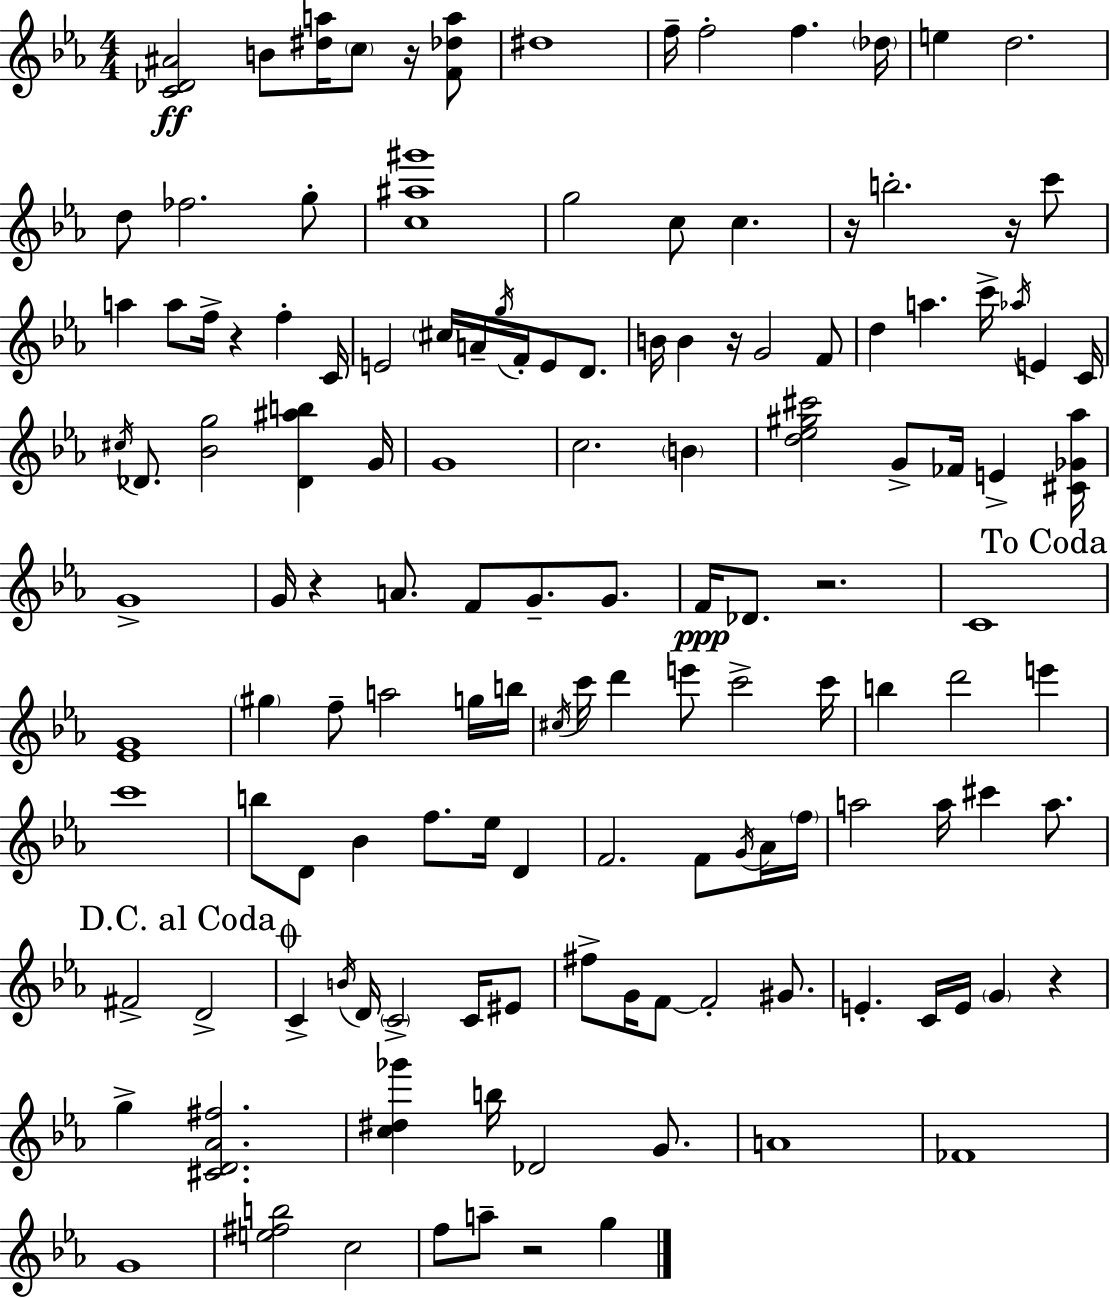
[C4,Db4,A#4]/h B4/e [D#5,A5]/s C5/e R/s [F4,Db5,A5]/e D#5/w F5/s F5/h F5/q. Db5/s E5/q D5/h. D5/e Fb5/h. G5/e [C5,A#5,G#6]/w G5/h C5/e C5/q. R/s B5/h. R/s C6/e A5/q A5/e F5/s R/q F5/q C4/s E4/h C#5/s A4/s {G5/s} F4/s E4/e D4/e. B4/s B4/q R/s G4/h F4/e D5/q A5/q. C6/s {Ab5/s} E4/q C4/s {C#5/s} Db4/e. [Bb4,G5]/h [Db4,A#5,B5]/q G4/s G4/w C5/h. B4/q [D5,Eb5,G#5,C#6]/h G4/e Fb4/s E4/q [C#4,Gb4,Ab5]/s G4/w G4/s R/q A4/e. F4/e G4/e. G4/e. F4/s Db4/e. R/h. C4/w [Eb4,G4]/w G#5/q F5/e A5/h G5/s B5/s {C#5/s} C6/s D6/q E6/e C6/h C6/s B5/q D6/h E6/q C6/w B5/e D4/e Bb4/q F5/e. Eb5/s D4/q F4/h. F4/e {G4/s} Ab4/s F5/s A5/h A5/s C#6/q A5/e. F#4/h D4/h C4/q {B4/s} D4/s C4/h C4/s E#4/e F#5/e G4/s F4/e F4/h G#4/e. E4/q. C4/s E4/s G4/q R/q G5/q [C#4,D4,Ab4,F#5]/h. [C5,D#5,Gb6]/q B5/s Db4/h G4/e. A4/w Fb4/w G4/w [E5,F#5,B5]/h C5/h F5/e A5/e R/h G5/q